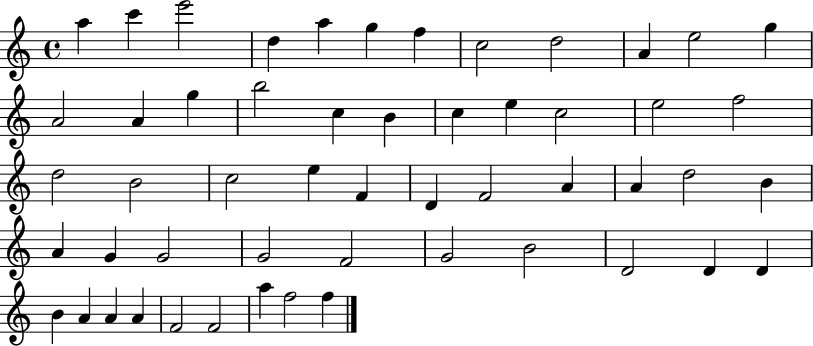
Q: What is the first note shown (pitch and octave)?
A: A5